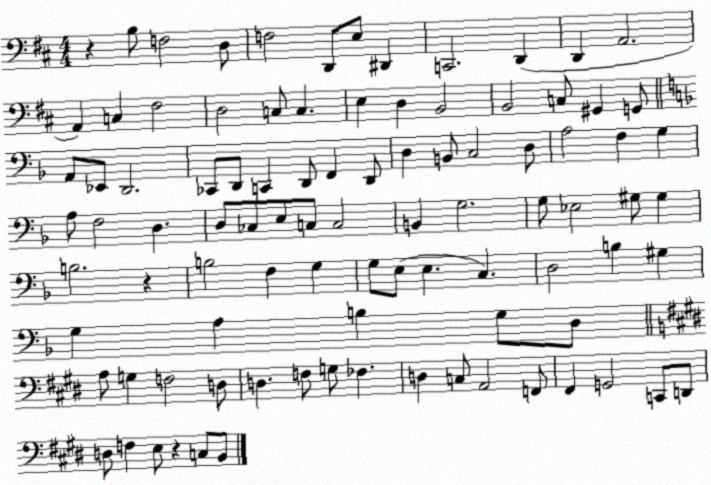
X:1
T:
M:4/4
L:1/8
K:D clef=bass
z2 B, =F,4 D, | =F,4 D,, E, ^D,,2 | =C,,6 (D,,2 | D,,2 A,,6 |
A,,2) =C,2 F,4 | D,4 =C, =C,3 | E,2 D,2 B,,4 | B,,4 =C, ^G,,2 =G,, ||
K:F clef=bass
A,, _E,, D,,6 | _C,, D,, =C,,2 D,, F,,2 D,, | D,2 =B,, C,4 D, | A,4 F,2 G,2 |
A, F,4 D,3 | D, _C, E, =C, =C,4 | =B,,2 G,6 | G, _E,4 ^G, ^G,2 |
=B,6 z2 | =B,4 F,2 G,2 | G, (E, E,3 C,3) | D,4 =B,2 ^G,2 |
G,2 A,2 =B,2 G, D, ||
K:E clef=bass
A, =G,2 =F,4 =D, | =D,3 =F, =G, _F,3 | =D,2 =C, A,,4 =F,, | F,,2 =G,,4 =C,, =D,, |
=D, =F,2 E, z2 =C, B,, |]